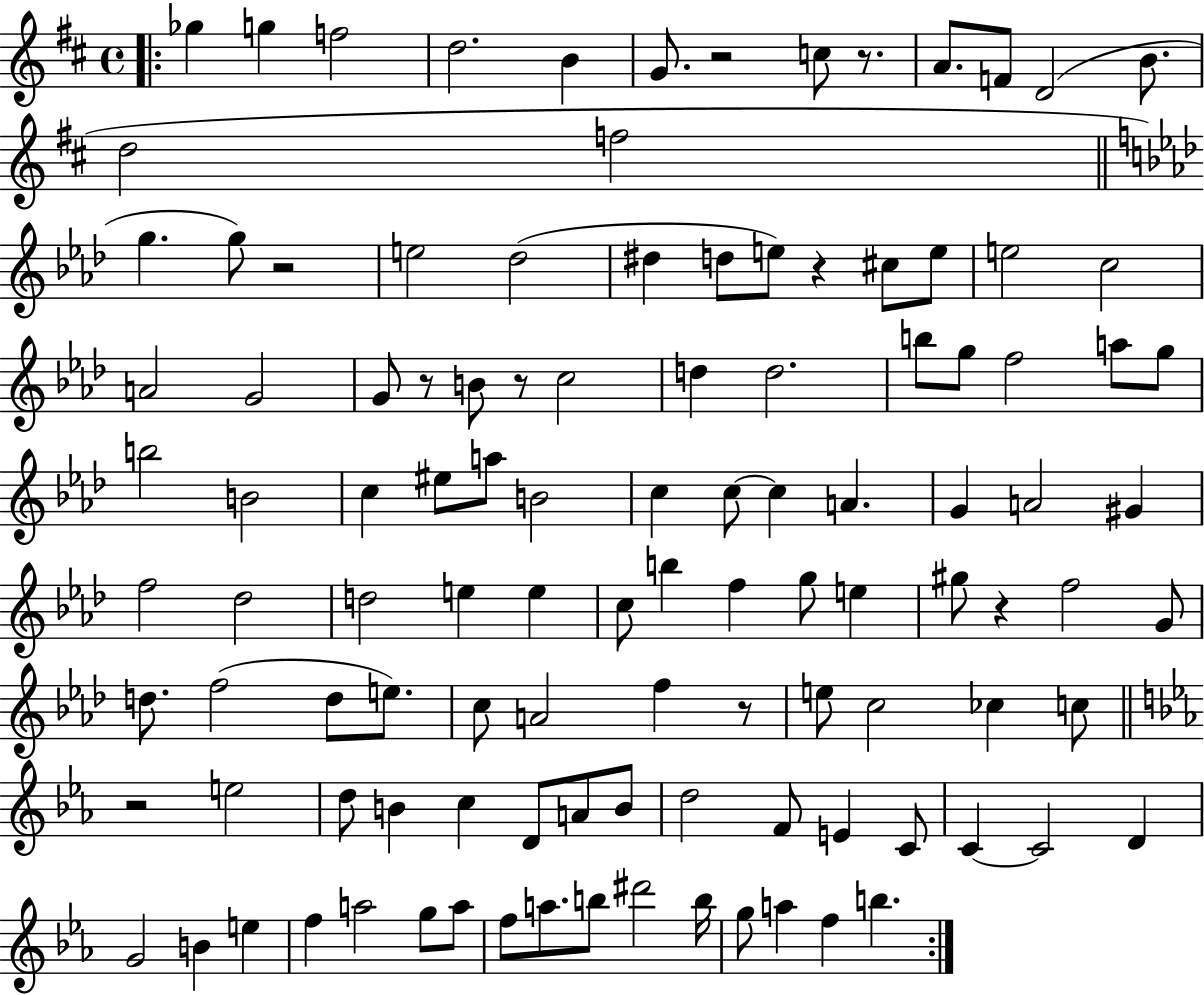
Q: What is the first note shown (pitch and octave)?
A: Gb5